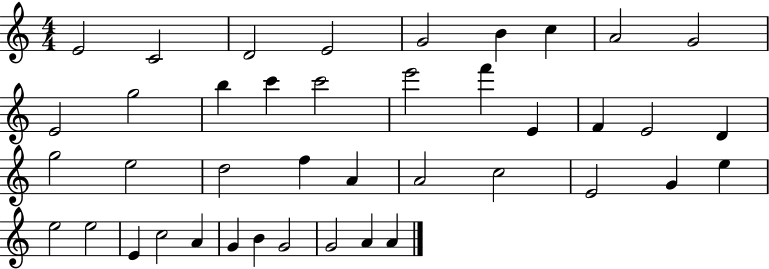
E4/h C4/h D4/h E4/h G4/h B4/q C5/q A4/h G4/h E4/h G5/h B5/q C6/q C6/h E6/h F6/q E4/q F4/q E4/h D4/q G5/h E5/h D5/h F5/q A4/q A4/h C5/h E4/h G4/q E5/q E5/h E5/h E4/q C5/h A4/q G4/q B4/q G4/h G4/h A4/q A4/q